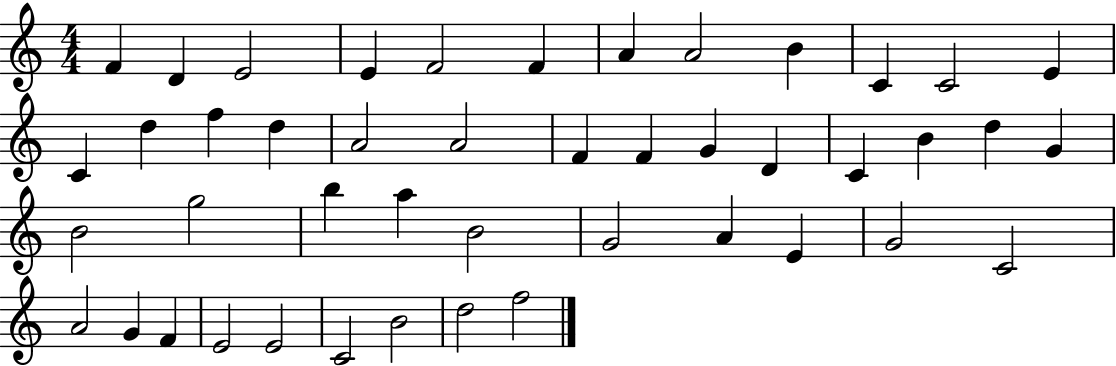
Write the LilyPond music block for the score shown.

{
  \clef treble
  \numericTimeSignature
  \time 4/4
  \key c \major
  f'4 d'4 e'2 | e'4 f'2 f'4 | a'4 a'2 b'4 | c'4 c'2 e'4 | \break c'4 d''4 f''4 d''4 | a'2 a'2 | f'4 f'4 g'4 d'4 | c'4 b'4 d''4 g'4 | \break b'2 g''2 | b''4 a''4 b'2 | g'2 a'4 e'4 | g'2 c'2 | \break a'2 g'4 f'4 | e'2 e'2 | c'2 b'2 | d''2 f''2 | \break \bar "|."
}